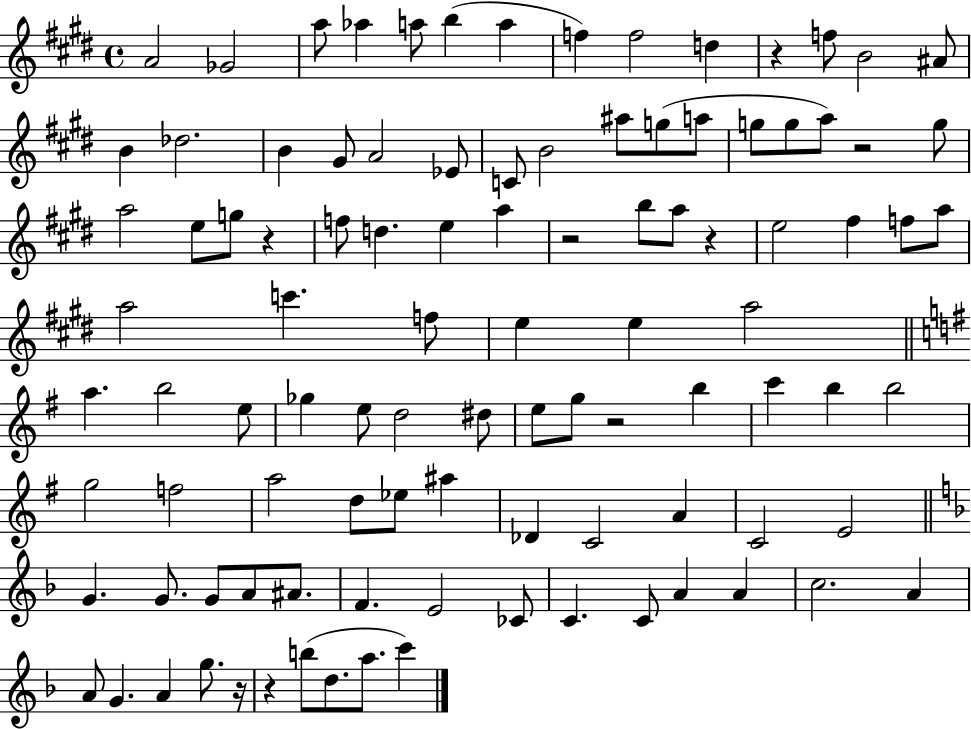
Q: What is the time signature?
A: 4/4